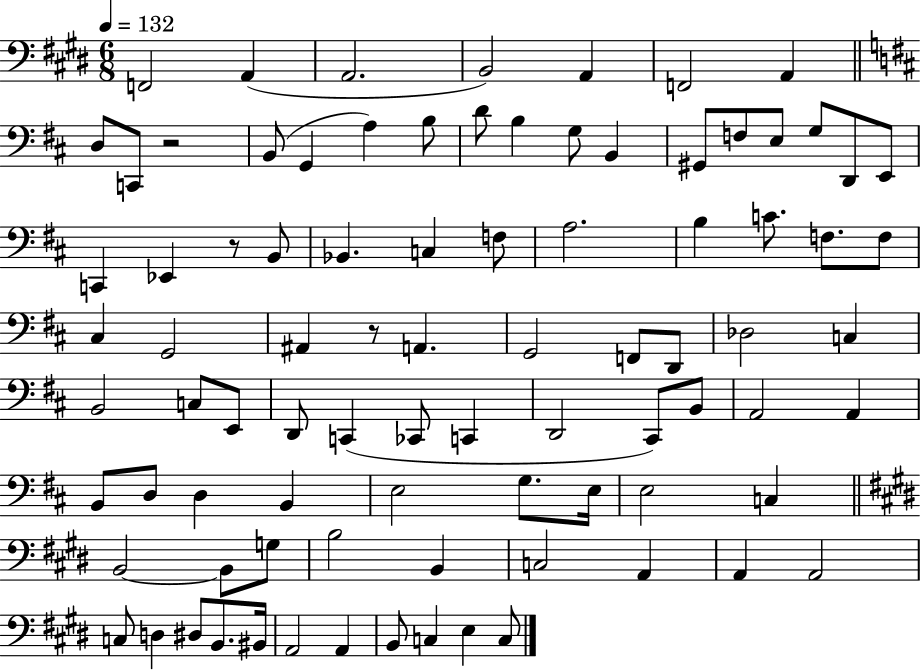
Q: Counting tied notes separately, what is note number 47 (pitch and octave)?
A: D2